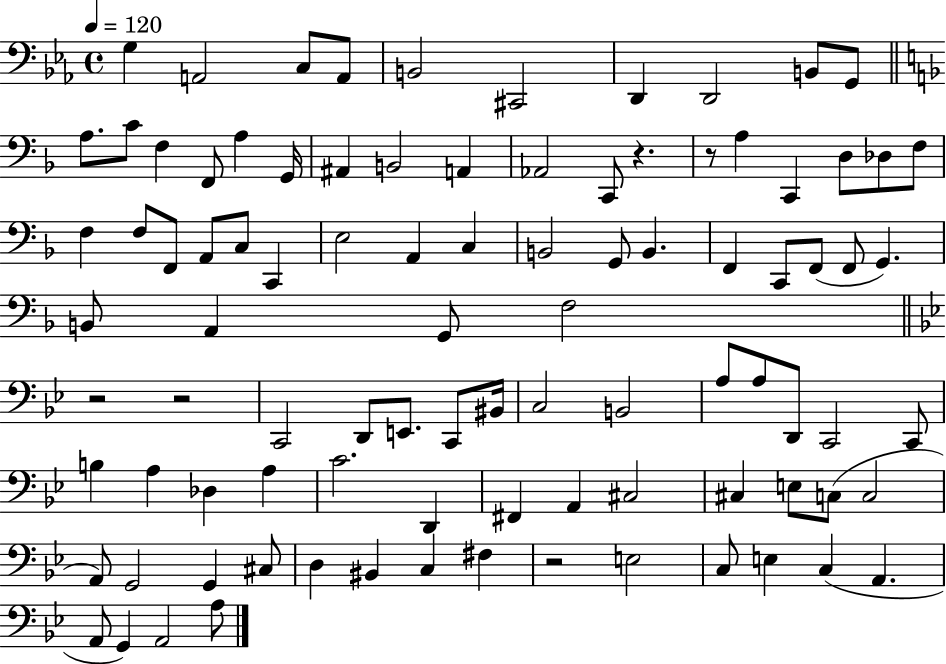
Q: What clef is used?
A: bass